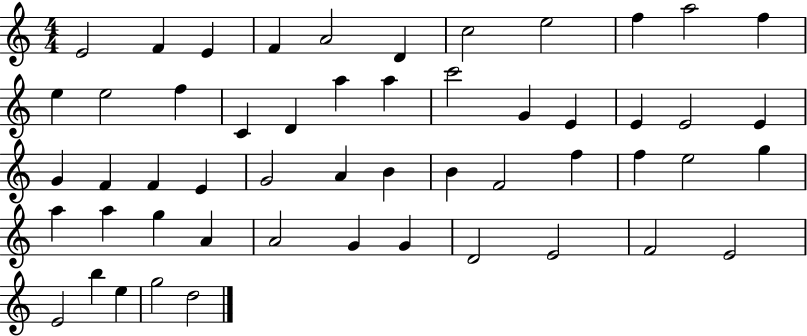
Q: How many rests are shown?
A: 0